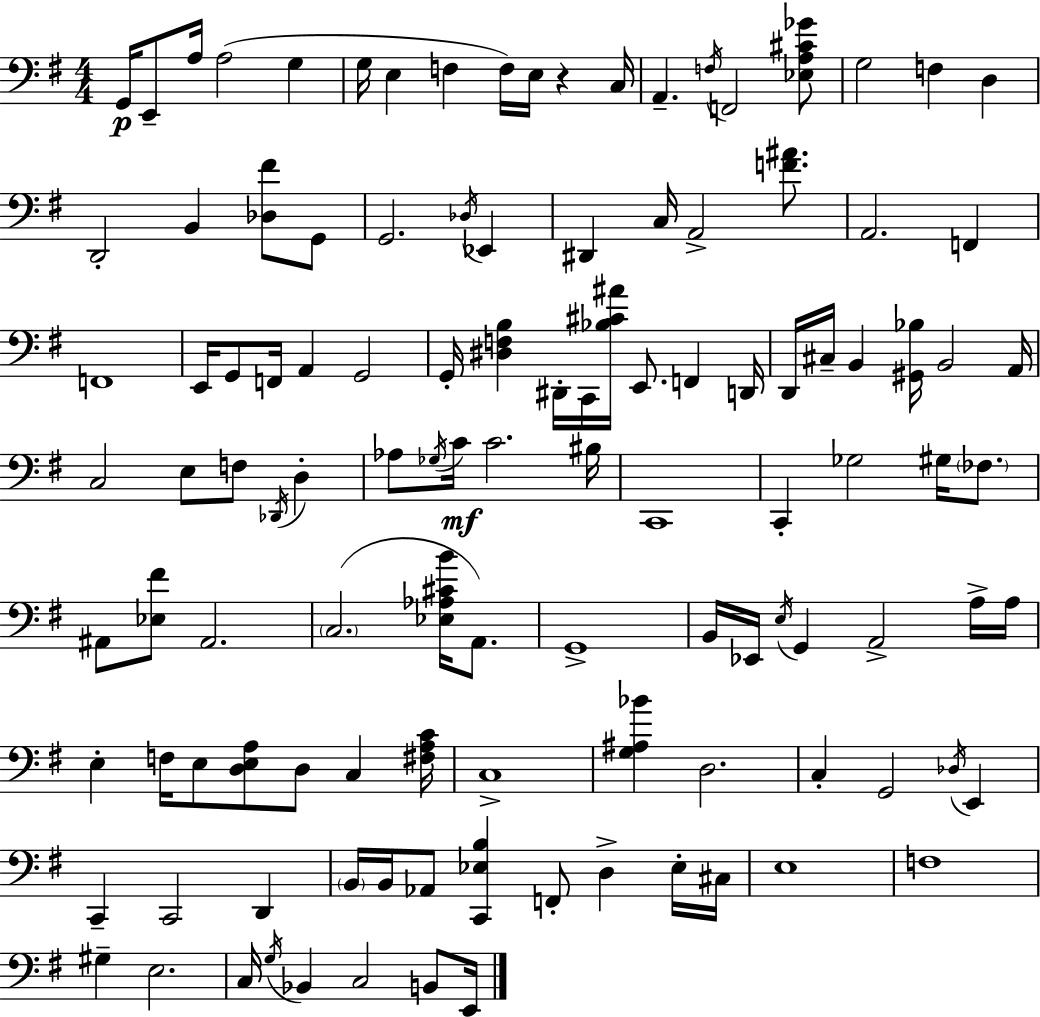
G2/s E2/e A3/s A3/h G3/q G3/s E3/q F3/q F3/s E3/s R/q C3/s A2/q. {F3/s} F2/h [Eb3,A3,C#4,Gb4]/e G3/h F3/q D3/q D2/h B2/q [Db3,F#4]/e G2/e G2/h. {Db3/s} Eb2/q D#2/q C3/s A2/h [F4,A#4]/e. A2/h. F2/q F2/w E2/s G2/e F2/s A2/q G2/h G2/s [D#3,F3,B3]/q D#2/s C2/s [Bb3,C#4,A#4]/s E2/e. F2/q D2/s D2/s C#3/s B2/q [G#2,Bb3]/s B2/h A2/s C3/h E3/e F3/e {Db2/s} D3/q Ab3/e {Gb3/s} C4/s C4/h. B#3/s C2/w C2/q Gb3/h G#3/s Fb3/e. A#2/e [Eb3,F#4]/e A#2/h. C3/h. [Eb3,Ab3,C#4,B4]/s A2/e. G2/w B2/s Eb2/s {E3/s} G2/q A2/h A3/s A3/s E3/q F3/s E3/e [D3,E3,A3]/e D3/e C3/q [F#3,A3,C4]/s C3/w [G3,A#3,Bb4]/q D3/h. C3/q G2/h {Db3/s} E2/q C2/q C2/h D2/q B2/s B2/s Ab2/e [C2,Eb3,B3]/q F2/e D3/q Eb3/s C#3/s E3/w F3/w G#3/q E3/h. C3/s {G3/s} Bb2/q C3/h B2/e E2/s